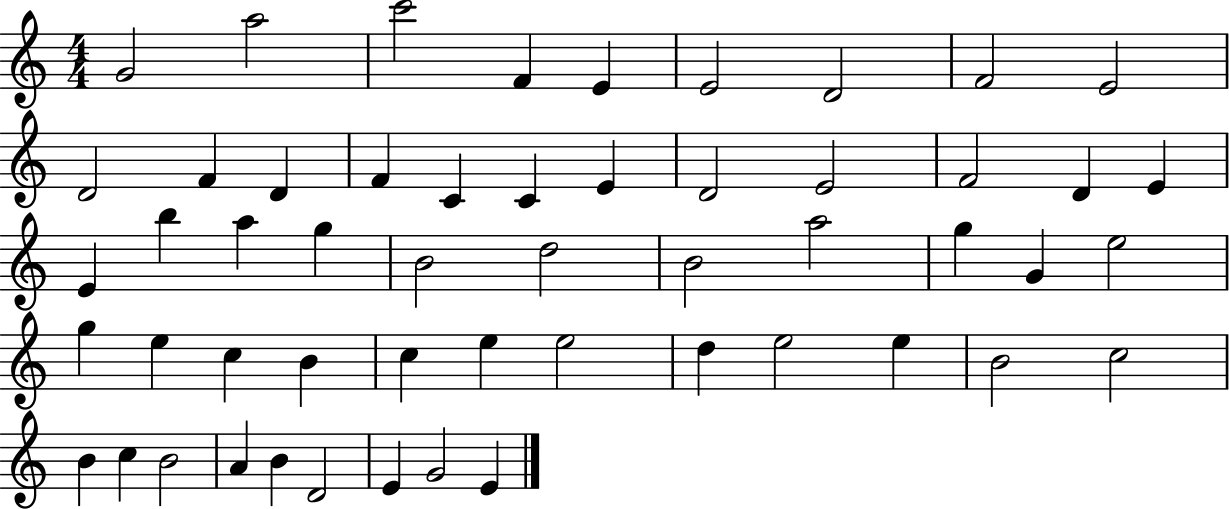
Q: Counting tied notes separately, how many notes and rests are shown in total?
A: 53